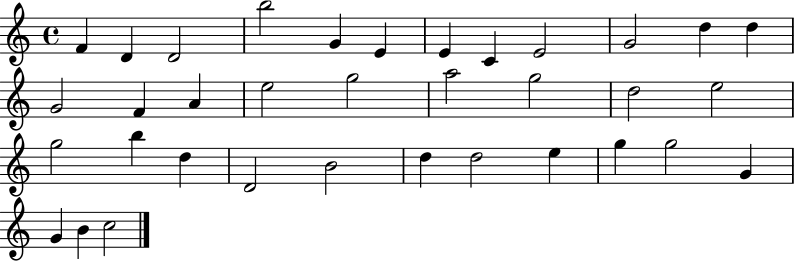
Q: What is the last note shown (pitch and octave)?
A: C5